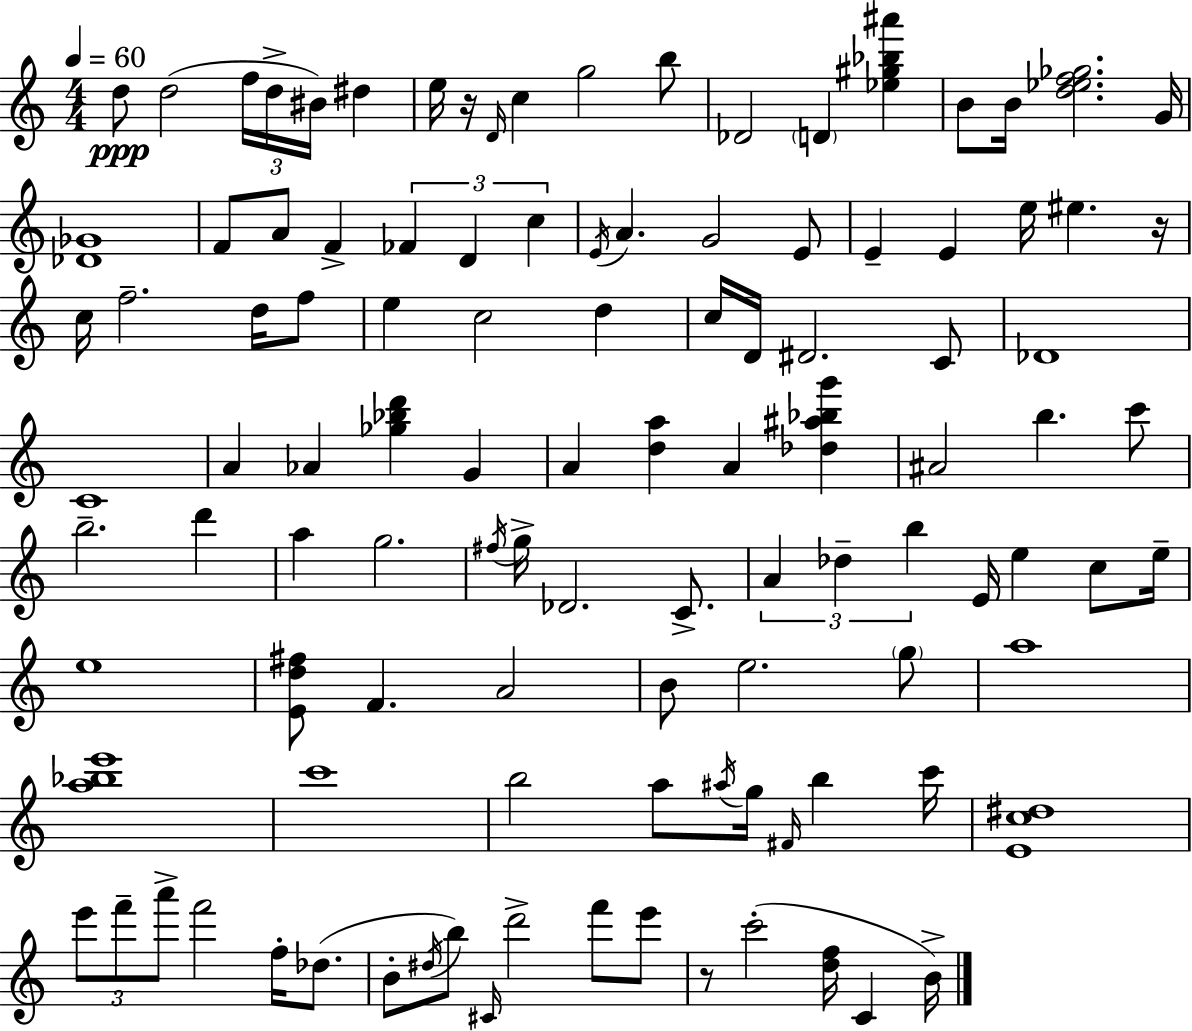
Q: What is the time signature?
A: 4/4